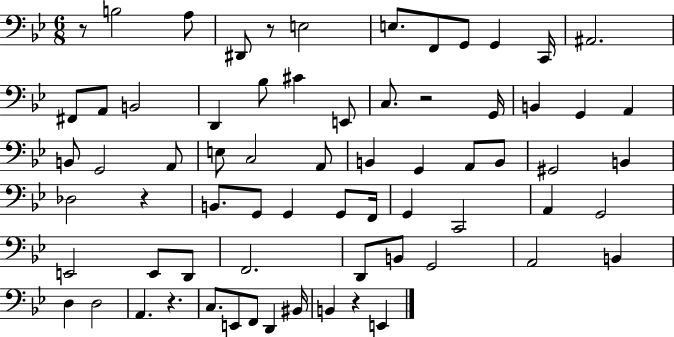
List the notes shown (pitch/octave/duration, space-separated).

R/e B3/h A3/e D#2/e R/e E3/h E3/e. F2/e G2/e G2/q C2/s A#2/h. F#2/e A2/e B2/h D2/q Bb3/e C#4/q E2/e C3/e. R/h G2/s B2/q G2/q A2/q B2/e G2/h A2/e E3/e C3/h A2/e B2/q G2/q A2/e B2/e G#2/h B2/q Db3/h R/q B2/e. G2/e G2/q G2/e F2/s G2/q C2/h A2/q G2/h E2/h E2/e D2/e F2/h. D2/e B2/e G2/h A2/h B2/q D3/q D3/h A2/q. R/q. C3/e. E2/e F2/e D2/q B#2/s B2/q R/q E2/q